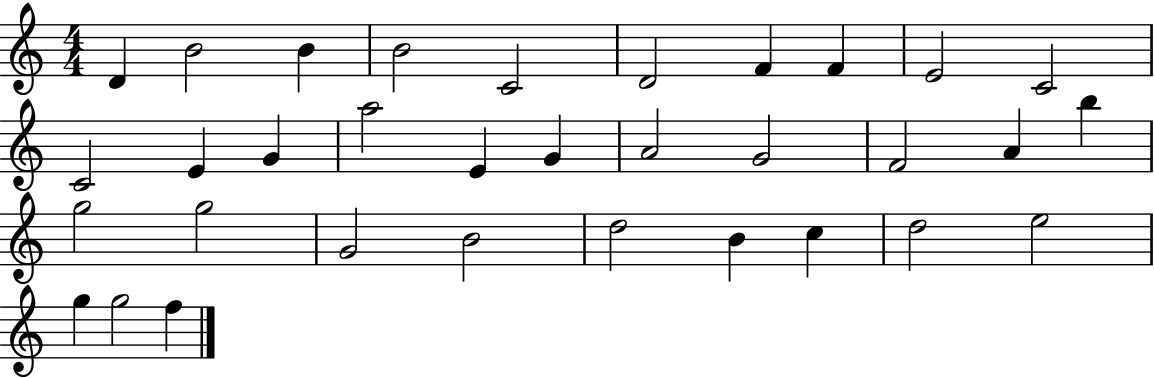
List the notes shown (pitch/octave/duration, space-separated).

D4/q B4/h B4/q B4/h C4/h D4/h F4/q F4/q E4/h C4/h C4/h E4/q G4/q A5/h E4/q G4/q A4/h G4/h F4/h A4/q B5/q G5/h G5/h G4/h B4/h D5/h B4/q C5/q D5/h E5/h G5/q G5/h F5/q